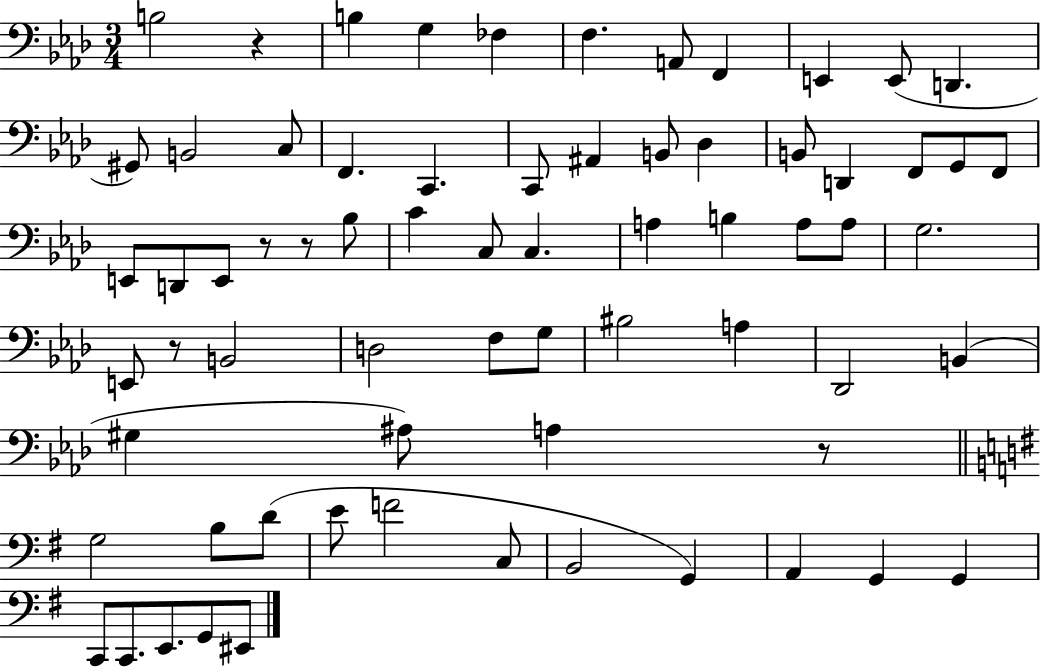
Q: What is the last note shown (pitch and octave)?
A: E#2